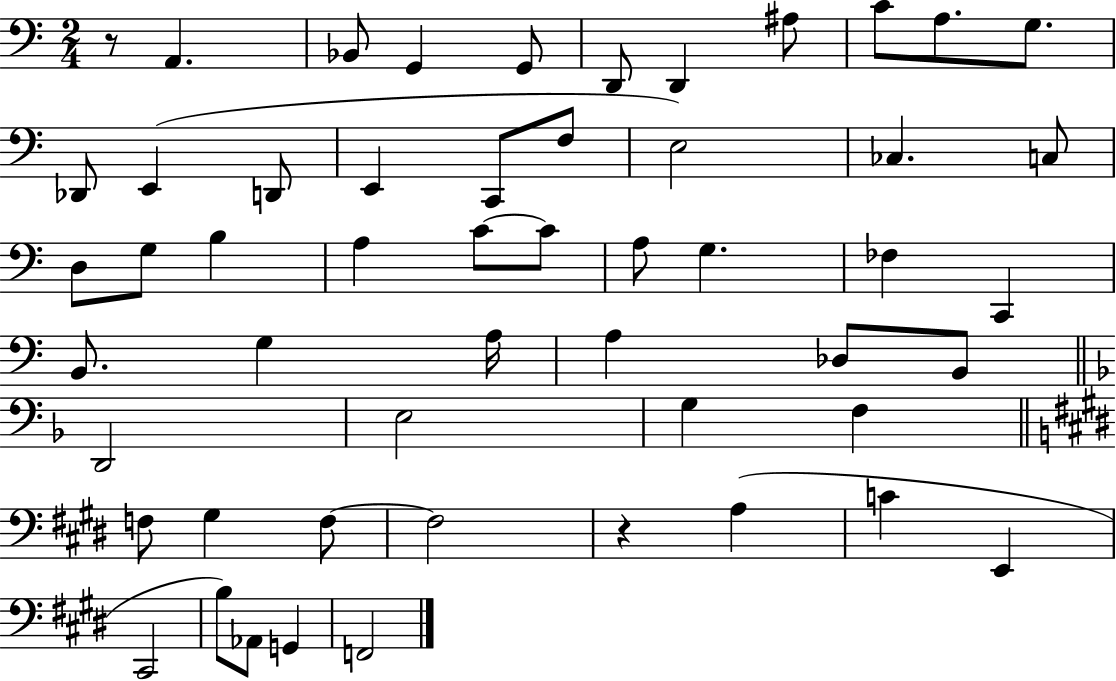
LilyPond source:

{
  \clef bass
  \numericTimeSignature
  \time 2/4
  \key c \major
  r8 a,4. | bes,8 g,4 g,8 | d,8 d,4 ais8 | c'8 a8. g8. | \break des,8 e,4( d,8 | e,4 c,8 f8 | e2) | ces4. c8 | \break d8 g8 b4 | a4 c'8~ c'8 | a8 g4. | fes4 c,4 | \break b,8. g4 a16 | a4 des8 b,8 | \bar "||" \break \key d \minor d,2 | e2 | g4 f4 | \bar "||" \break \key e \major f8 gis4 f8~ | f2 | r4 a4( | c'4 e,4 | \break cis,2 | b8) aes,8 g,4 | f,2 | \bar "|."
}